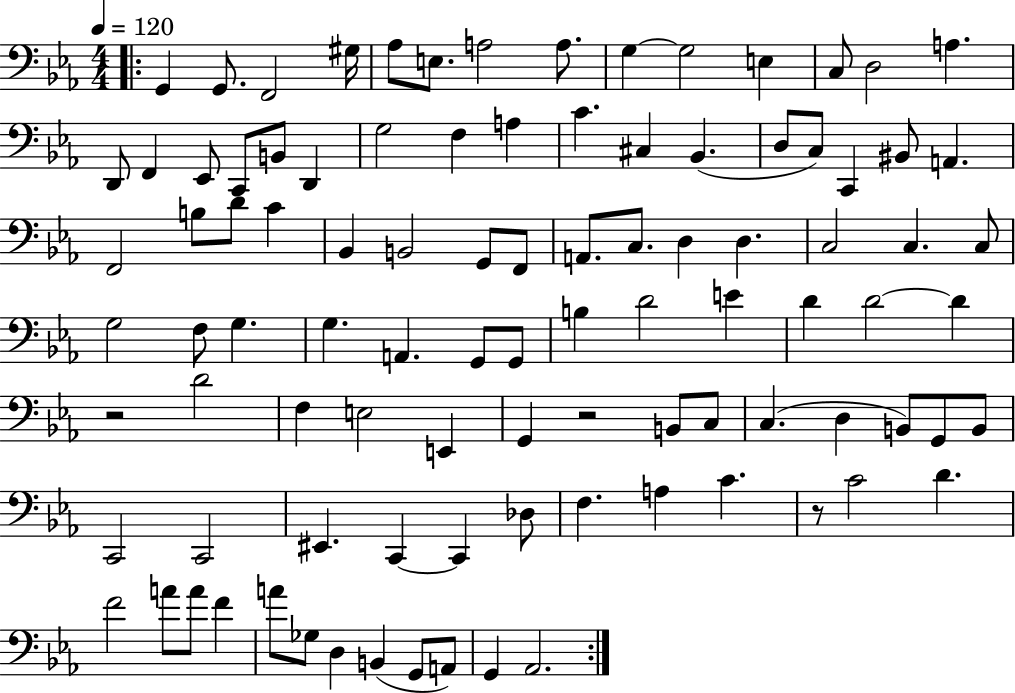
{
  \clef bass
  \numericTimeSignature
  \time 4/4
  \key ees \major
  \tempo 4 = 120
  \repeat volta 2 { \bar ".|:" g,4 g,8. f,2 gis16 | aes8 e8. a2 a8. | g4~ g2 e4 | c8 d2 a4. | \break d,8 f,4 ees,8 c,8 b,8 d,4 | g2 f4 a4 | c'4. cis4 bes,4.( | d8 c8) c,4 bis,8 a,4. | \break f,2 b8 d'8 c'4 | bes,4 b,2 g,8 f,8 | a,8. c8. d4 d4. | c2 c4. c8 | \break g2 f8 g4. | g4. a,4. g,8 g,8 | b4 d'2 e'4 | d'4 d'2~ d'4 | \break r2 d'2 | f4 e2 e,4 | g,4 r2 b,8 c8 | c4.( d4 b,8) g,8 b,8 | \break c,2 c,2 | eis,4. c,4~ c,4 des8 | f4. a4 c'4. | r8 c'2 d'4. | \break f'2 a'8 a'8 f'4 | a'8 ges8 d4 b,4( g,8 a,8) | g,4 aes,2. | }
}